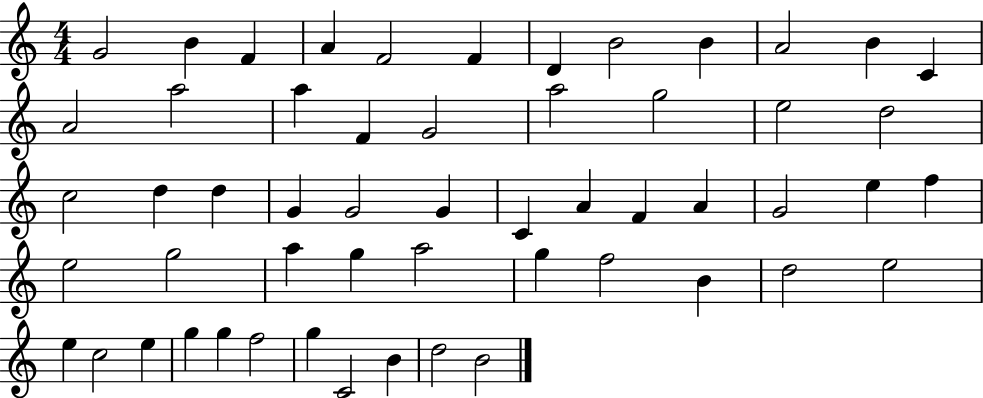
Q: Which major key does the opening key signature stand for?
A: C major